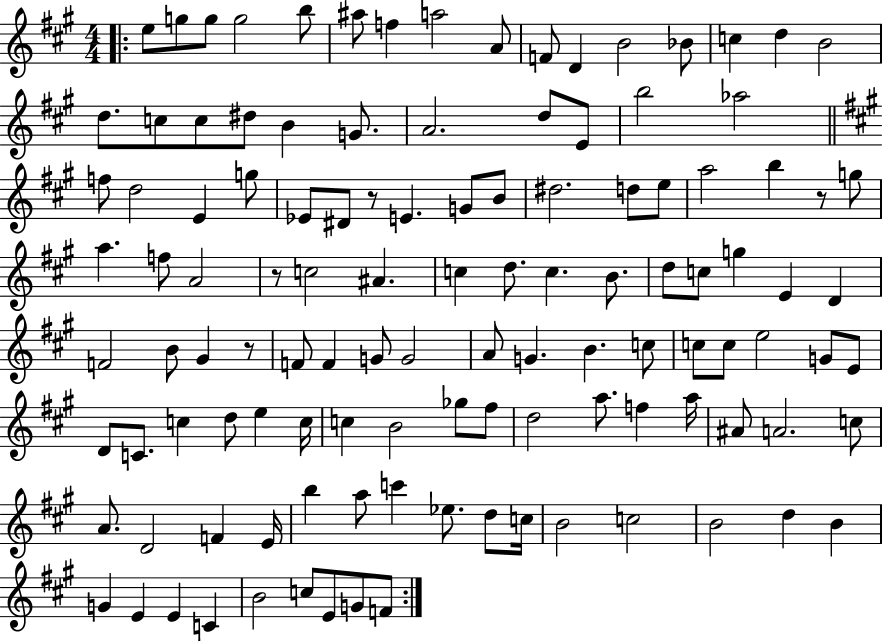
{
  \clef treble
  \numericTimeSignature
  \time 4/4
  \key a \major
  \repeat volta 2 { \bar ".|:" e''8 g''8 g''8 g''2 b''8 | ais''8 f''4 a''2 a'8 | f'8 d'4 b'2 bes'8 | c''4 d''4 b'2 | \break d''8. c''8 c''8 dis''8 b'4 g'8. | a'2. d''8 e'8 | b''2 aes''2 | \bar "||" \break \key a \major f''8 d''2 e'4 g''8 | ees'8 dis'8 r8 e'4. g'8 b'8 | dis''2. d''8 e''8 | a''2 b''4 r8 g''8 | \break a''4. f''8 a'2 | r8 c''2 ais'4. | c''4 d''8. c''4. b'8. | d''8 c''8 g''4 e'4 d'4 | \break f'2 b'8 gis'4 r8 | f'8 f'4 g'8 g'2 | a'8 g'4. b'4. c''8 | c''8 c''8 e''2 g'8 e'8 | \break d'8 c'8. c''4 d''8 e''4 c''16 | c''4 b'2 ges''8 fis''8 | d''2 a''8. f''4 a''16 | ais'8 a'2. c''8 | \break a'8. d'2 f'4 e'16 | b''4 a''8 c'''4 ees''8. d''8 c''16 | b'2 c''2 | b'2 d''4 b'4 | \break g'4 e'4 e'4 c'4 | b'2 c''8 e'8 g'8 f'8 | }
}